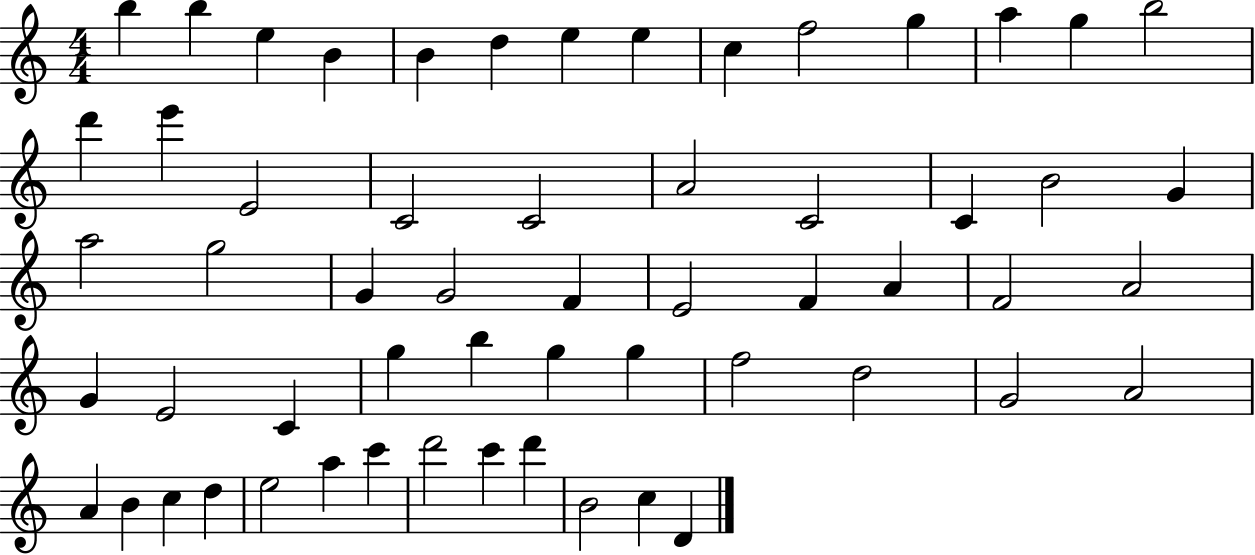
X:1
T:
M:4/4
L:1/8
K:C
b2 b2 e2 B2 | B2 d2 e2 e2 | c2 f4 g2 | a2 g2 b4 |
d'2 e'2 E4 | C4 C4 | A4 C4 | C2 B4 G2 |
a4 g4 | G2 G4 F2 | E4 F2 A2 | F4 A4 |
G2 E4 C2 | g2 b2 g2 g2 | f4 d4 | G4 A4 |
A2 B2 c2 d2 | e4 a2 c'2 | d'4 c'2 d'2 | B4 c2 D2 |]